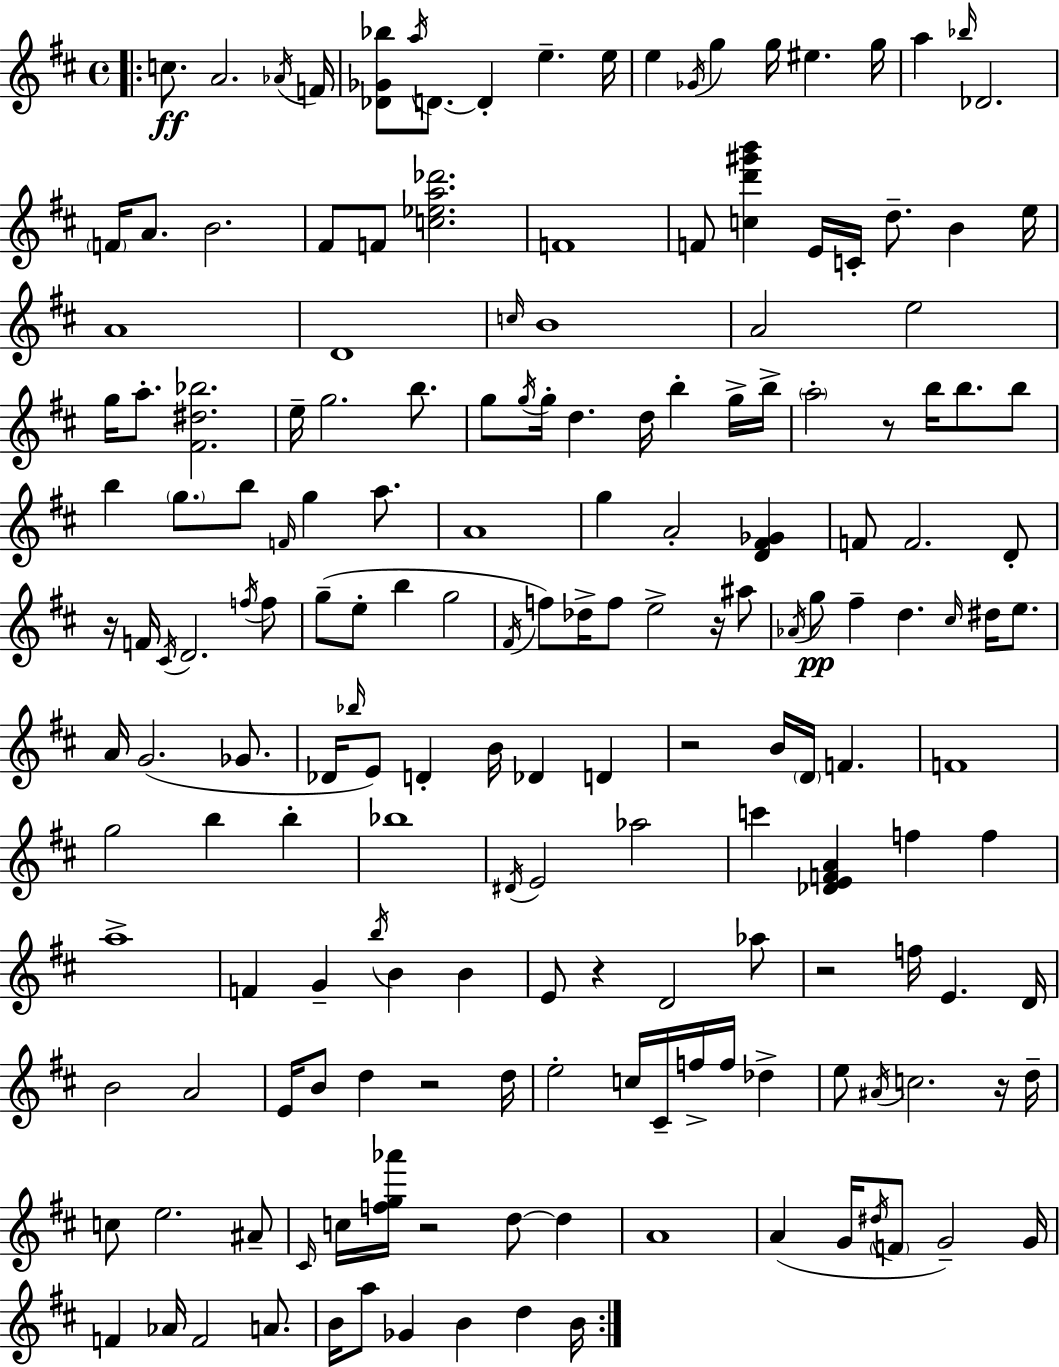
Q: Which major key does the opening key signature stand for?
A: D major